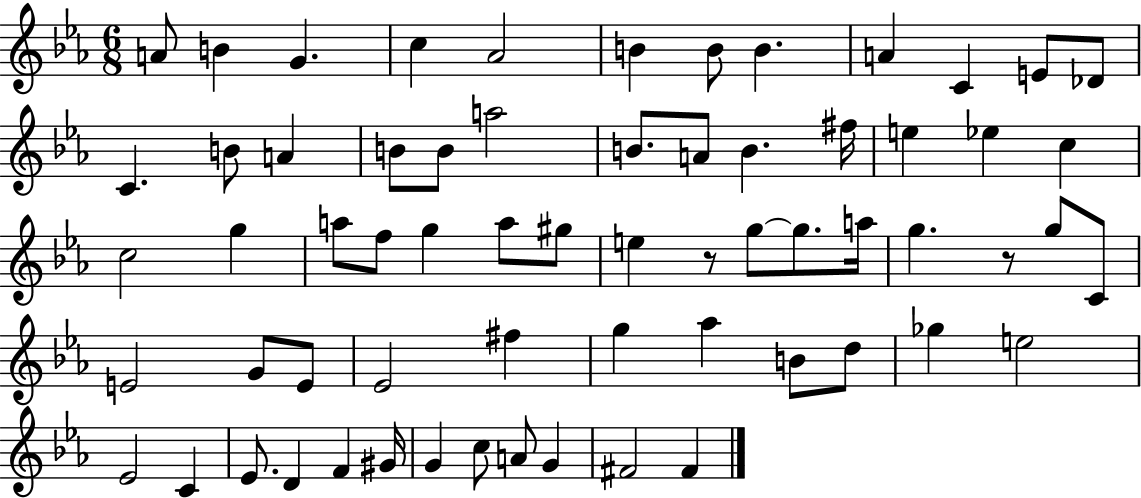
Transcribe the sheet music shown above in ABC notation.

X:1
T:
M:6/8
L:1/8
K:Eb
=A =B2 G3 | c2 A4 | =B2 =B =B3 | =A2 C2 =E _D |
C3 =B =A2 | =B =B =a4 | =B3/2 =A =B3 ^f/2 | =e2 _e2 c2 |
c4 g2 | =a f g2 =a ^g | =e2 z g- g3/2 =a/2 | g3 z g C |
=E4 G =E | E4 ^f2 | g2 a2 =B d | _g2 =e4 |
E4 C2 | E3/2 D2 F2 ^G/2 | G2 c =A G2 | ^F4 ^F2 |]